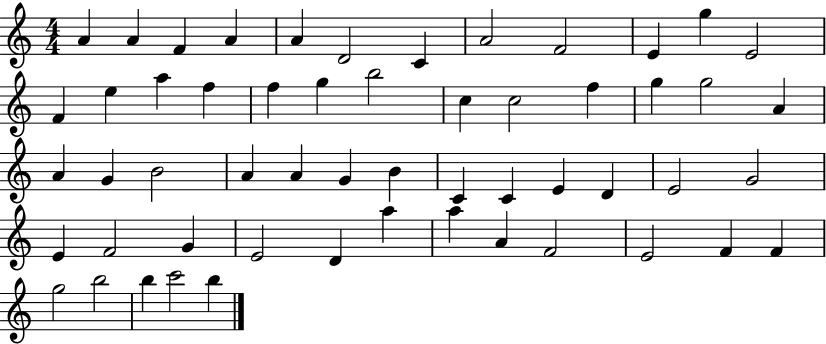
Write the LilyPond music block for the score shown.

{
  \clef treble
  \numericTimeSignature
  \time 4/4
  \key c \major
  a'4 a'4 f'4 a'4 | a'4 d'2 c'4 | a'2 f'2 | e'4 g''4 e'2 | \break f'4 e''4 a''4 f''4 | f''4 g''4 b''2 | c''4 c''2 f''4 | g''4 g''2 a'4 | \break a'4 g'4 b'2 | a'4 a'4 g'4 b'4 | c'4 c'4 e'4 d'4 | e'2 g'2 | \break e'4 f'2 g'4 | e'2 d'4 a''4 | a''4 a'4 f'2 | e'2 f'4 f'4 | \break g''2 b''2 | b''4 c'''2 b''4 | \bar "|."
}